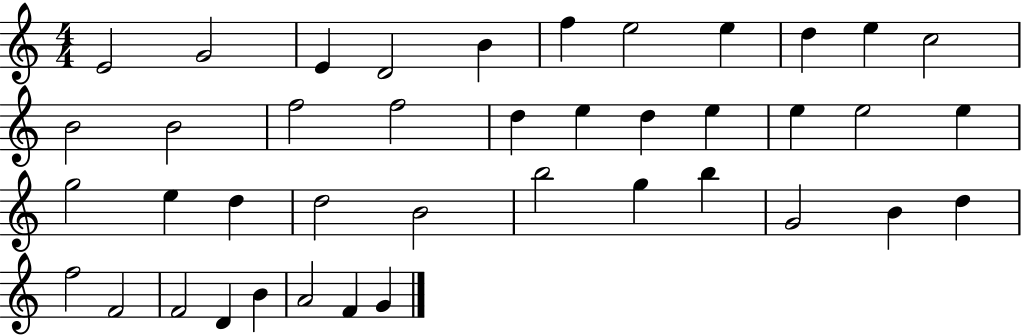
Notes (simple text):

E4/h G4/h E4/q D4/h B4/q F5/q E5/h E5/q D5/q E5/q C5/h B4/h B4/h F5/h F5/h D5/q E5/q D5/q E5/q E5/q E5/h E5/q G5/h E5/q D5/q D5/h B4/h B5/h G5/q B5/q G4/h B4/q D5/q F5/h F4/h F4/h D4/q B4/q A4/h F4/q G4/q